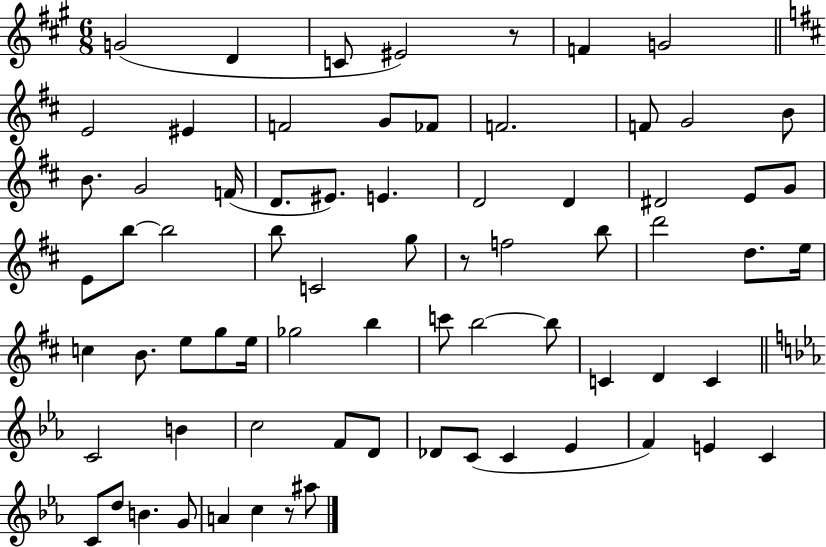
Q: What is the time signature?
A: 6/8